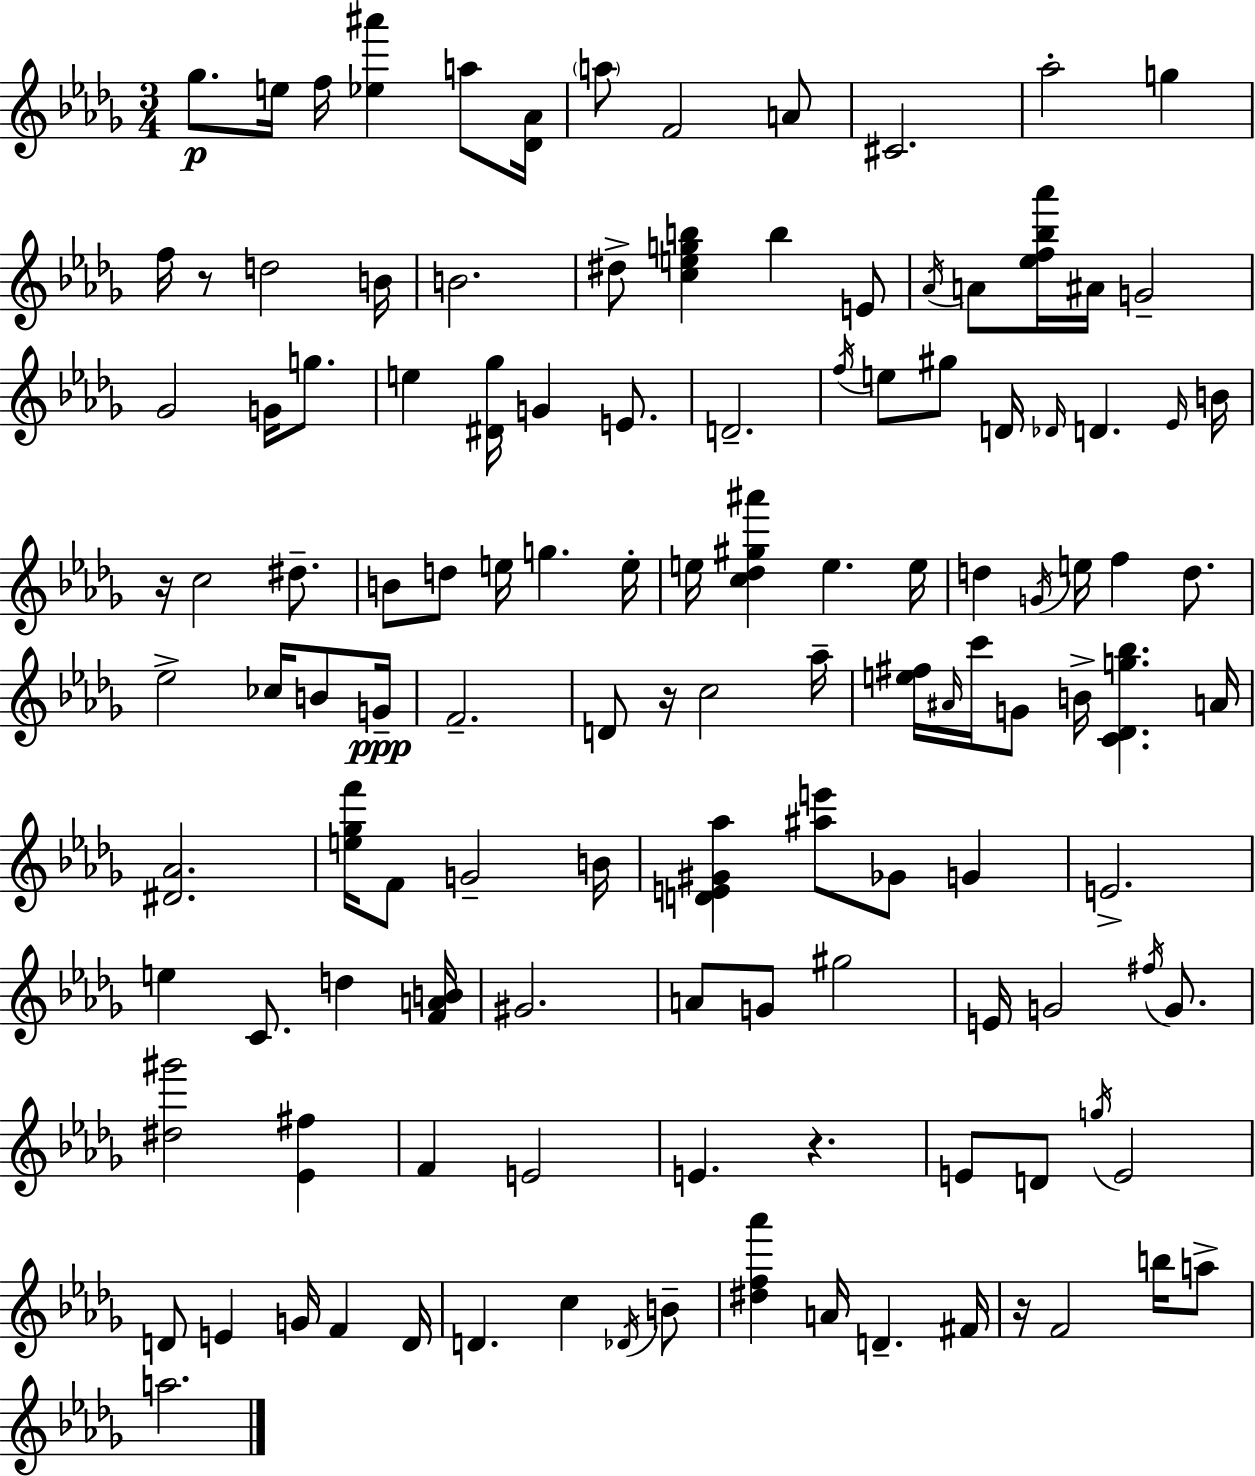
Gb5/e. E5/s F5/s [Eb5,A#6]/q A5/e [Db4,Ab4]/s A5/e F4/h A4/e C#4/h. Ab5/h G5/q F5/s R/e D5/h B4/s B4/h. D#5/e [C5,E5,G5,B5]/q B5/q E4/e {Ab4/s} A4/e [Eb5,F5,Bb5,Ab6]/s A#4/s G4/h Gb4/h G4/s G5/e. E5/q [D#4,Gb5]/s G4/q E4/e. D4/h. {F5/s} E5/e G#5/e D4/s {Db4/s} D4/q. {Eb4/s} B4/s R/s C5/h D#5/e. B4/e D5/e E5/s G5/q. E5/s E5/s [C5,Db5,G#5,A#6]/q E5/q. E5/s D5/q {G4/s} E5/s F5/q D5/e. Eb5/h Cb5/s B4/e G4/s F4/h. D4/e R/s C5/h Ab5/s [E5,F#5]/s {A#4/s} C6/s G4/e B4/s [C4,Db4,G5,Bb5]/q. A4/s [D#4,Ab4]/h. [E5,Gb5,F6]/s F4/e G4/h B4/s [D4,E4,G#4,Ab5]/q [A#5,E6]/e Gb4/e G4/q E4/h. E5/q C4/e. D5/q [F4,A4,B4]/s G#4/h. A4/e G4/e G#5/h E4/s G4/h {F#5/s} G4/e. [D#5,G#6]/h [Eb4,F#5]/q F4/q E4/h E4/q. R/q. E4/e D4/e {G5/s} E4/h D4/e E4/q G4/s F4/q D4/s D4/q. C5/q {Db4/s} B4/e [D#5,F5,Ab6]/q A4/s D4/q. F#4/s R/s F4/h B5/s A5/e A5/h.